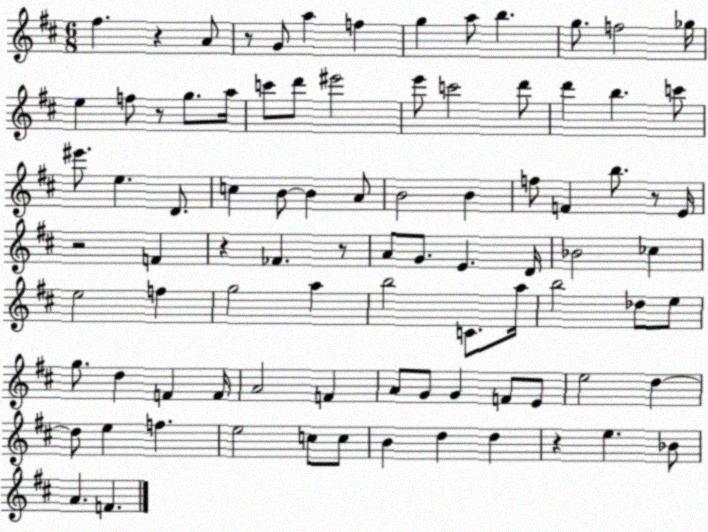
X:1
T:
M:6/8
L:1/8
K:D
f3 z2 A | z G a2 =f2 | g2 a b3 | g3/2 =f4 _g/2 |
e2 =f z g3/2 a/2 | =c' d' ^e'4 | e' =c'4 d' | d'2 b3 =c' |
^e'3/2 =e3 D3/2 | =c2 B- B2 A | B4 B2 | =f =F2 b3/2 z E/2 |
z4 =F2 | z2 _F3 z | A G3/2 E3 D/2 | _B4 _c2 |
e4 =f2 | g4 a2 | b4 =C3/2 a/2 | b4 _d e |
g3/2 d2 =F2 =F/2 | A4 =F2 | A G G2 =F E | e4 d2- |
d e2 =f3 | e4 =c =c | B2 d2 d2 | z2 e3 _B |
A3 =F3 |]